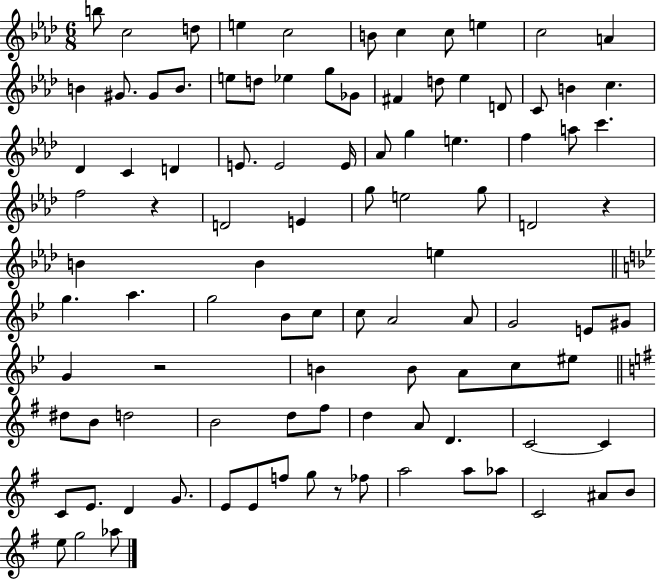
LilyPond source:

{
  \clef treble
  \numericTimeSignature
  \time 6/8
  \key aes \major
  b''8 c''2 d''8 | e''4 c''2 | b'8 c''4 c''8 e''4 | c''2 a'4 | \break b'4 gis'8. gis'8 b'8. | e''8 d''8 ees''4 g''8 ges'8 | fis'4 d''8 ees''4 d'8 | c'8 b'4 c''4. | \break des'4 c'4 d'4 | e'8. e'2 e'16 | aes'8 g''4 e''4. | f''4 a''8 c'''4. | \break f''2 r4 | d'2 e'4 | g''8 e''2 g''8 | d'2 r4 | \break b'4 b'4 e''4 | \bar "||" \break \key bes \major g''4. a''4. | g''2 bes'8 c''8 | c''8 a'2 a'8 | g'2 e'8 gis'8 | \break g'4 r2 | b'4 b'8 a'8 c''8 eis''8 | \bar "||" \break \key g \major dis''8 b'8 d''2 | b'2 d''8 fis''8 | d''4 a'8 d'4. | c'2~ c'4 | \break c'8 e'8. d'4 g'8. | e'8 e'8 f''8 g''8 r8 fes''8 | a''2 a''8 aes''8 | c'2 ais'8 b'8 | \break e''8 g''2 aes''8 | \bar "|."
}